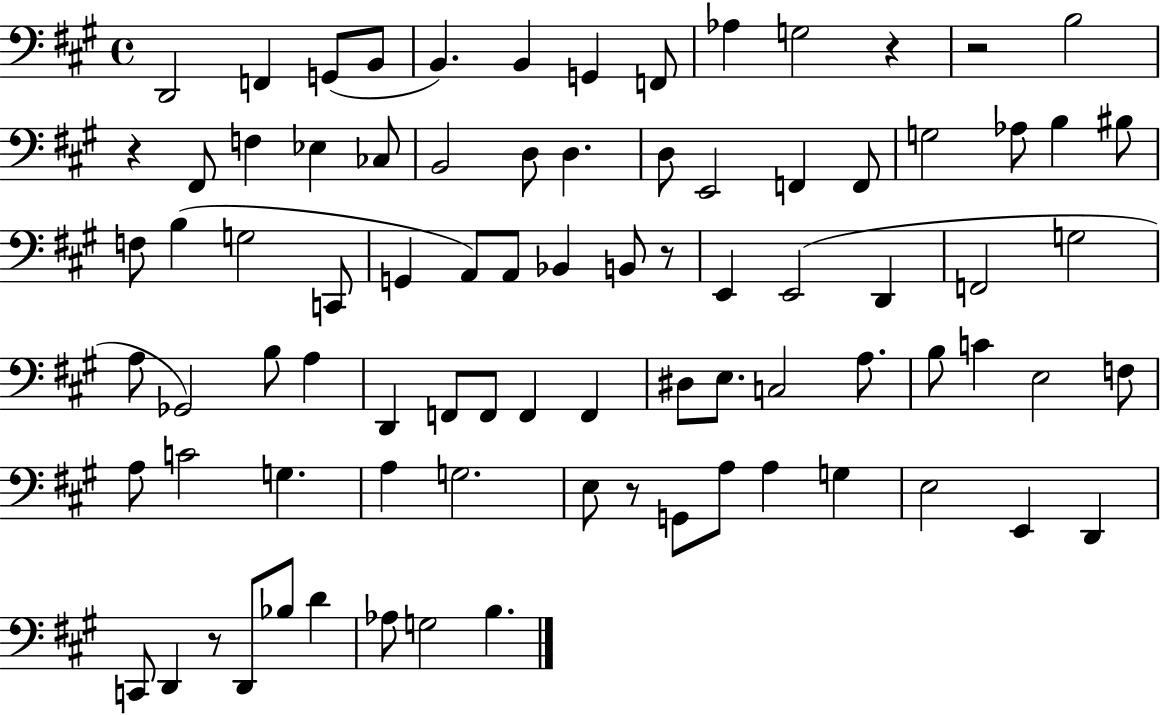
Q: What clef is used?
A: bass